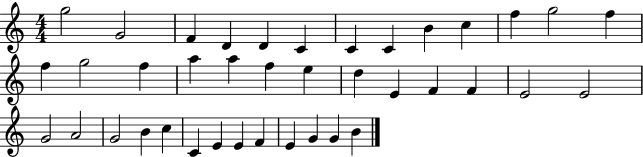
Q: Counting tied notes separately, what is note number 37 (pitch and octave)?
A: G4